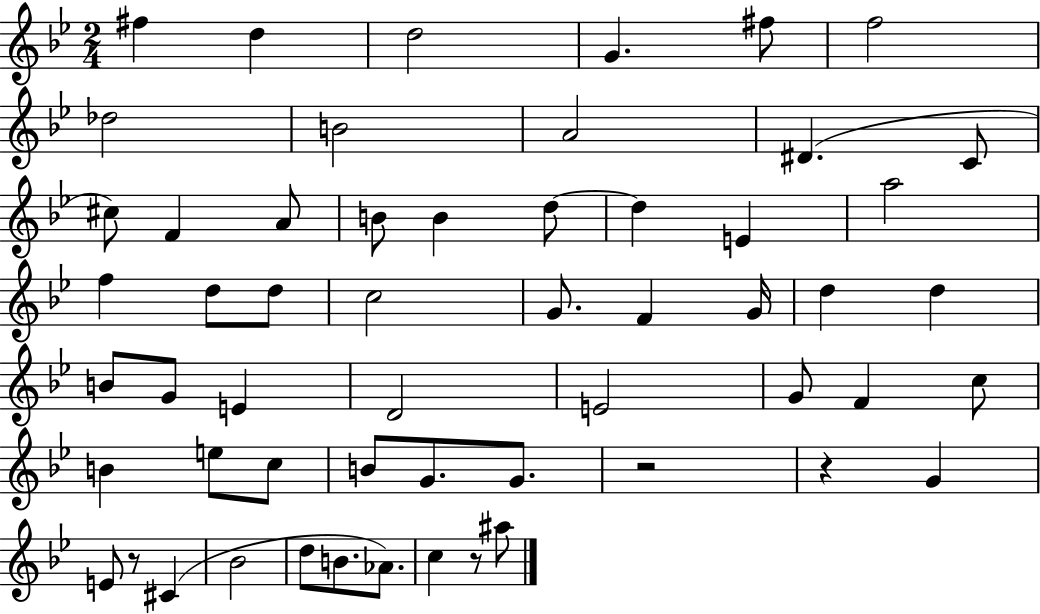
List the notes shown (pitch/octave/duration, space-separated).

F#5/q D5/q D5/h G4/q. F#5/e F5/h Db5/h B4/h A4/h D#4/q. C4/e C#5/e F4/q A4/e B4/e B4/q D5/e D5/q E4/q A5/h F5/q D5/e D5/e C5/h G4/e. F4/q G4/s D5/q D5/q B4/e G4/e E4/q D4/h E4/h G4/e F4/q C5/e B4/q E5/e C5/e B4/e G4/e. G4/e. R/h R/q G4/q E4/e R/e C#4/q Bb4/h D5/e B4/e. Ab4/e. C5/q R/e A#5/e